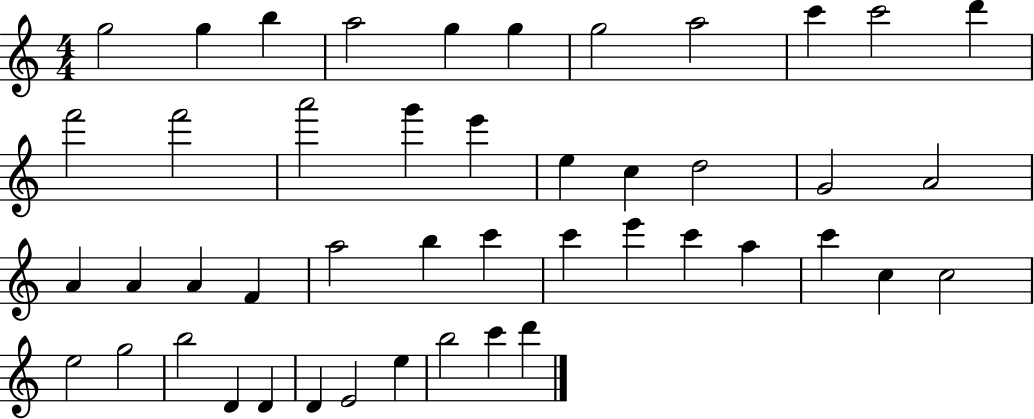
G5/h G5/q B5/q A5/h G5/q G5/q G5/h A5/h C6/q C6/h D6/q F6/h F6/h A6/h G6/q E6/q E5/q C5/q D5/h G4/h A4/h A4/q A4/q A4/q F4/q A5/h B5/q C6/q C6/q E6/q C6/q A5/q C6/q C5/q C5/h E5/h G5/h B5/h D4/q D4/q D4/q E4/h E5/q B5/h C6/q D6/q